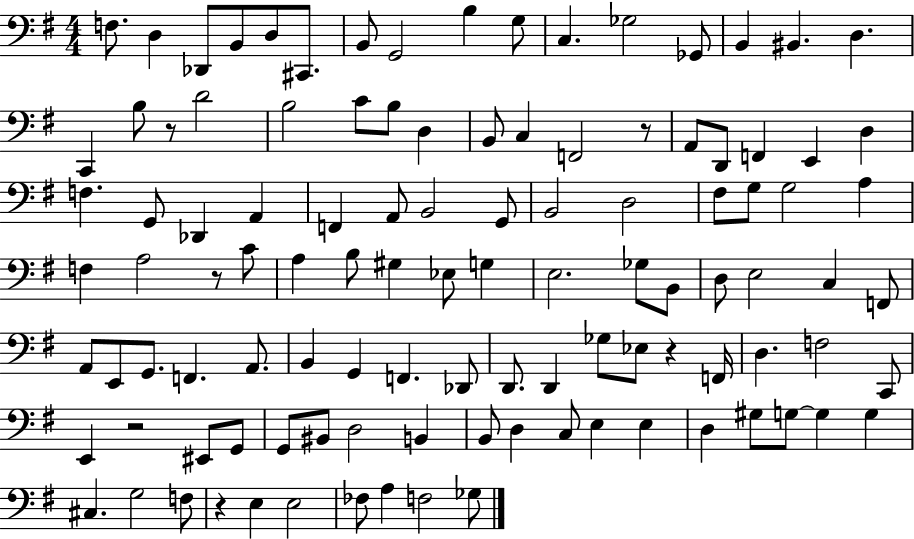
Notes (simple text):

F3/e. D3/q Db2/e B2/e D3/e C#2/e. B2/e G2/h B3/q G3/e C3/q. Gb3/h Gb2/e B2/q B#2/q. D3/q. C2/q B3/e R/e D4/h B3/h C4/e B3/e D3/q B2/e C3/q F2/h R/e A2/e D2/e F2/q E2/q D3/q F3/q. G2/e Db2/q A2/q F2/q A2/e B2/h G2/e B2/h D3/h F#3/e G3/e G3/h A3/q F3/q A3/h R/e C4/e A3/q B3/e G#3/q Eb3/e G3/q E3/h. Gb3/e B2/e D3/e E3/h C3/q F2/e A2/e E2/e G2/e. F2/q. A2/e. B2/q G2/q F2/q. Db2/e D2/e. D2/q Gb3/e Eb3/e R/q F2/s D3/q. F3/h C2/e E2/q R/h E#2/e G2/e G2/e B#2/e D3/h B2/q B2/e D3/q C3/e E3/q E3/q D3/q G#3/e G3/e G3/q G3/q C#3/q. G3/h F3/e R/q E3/q E3/h Fb3/e A3/q F3/h Gb3/e